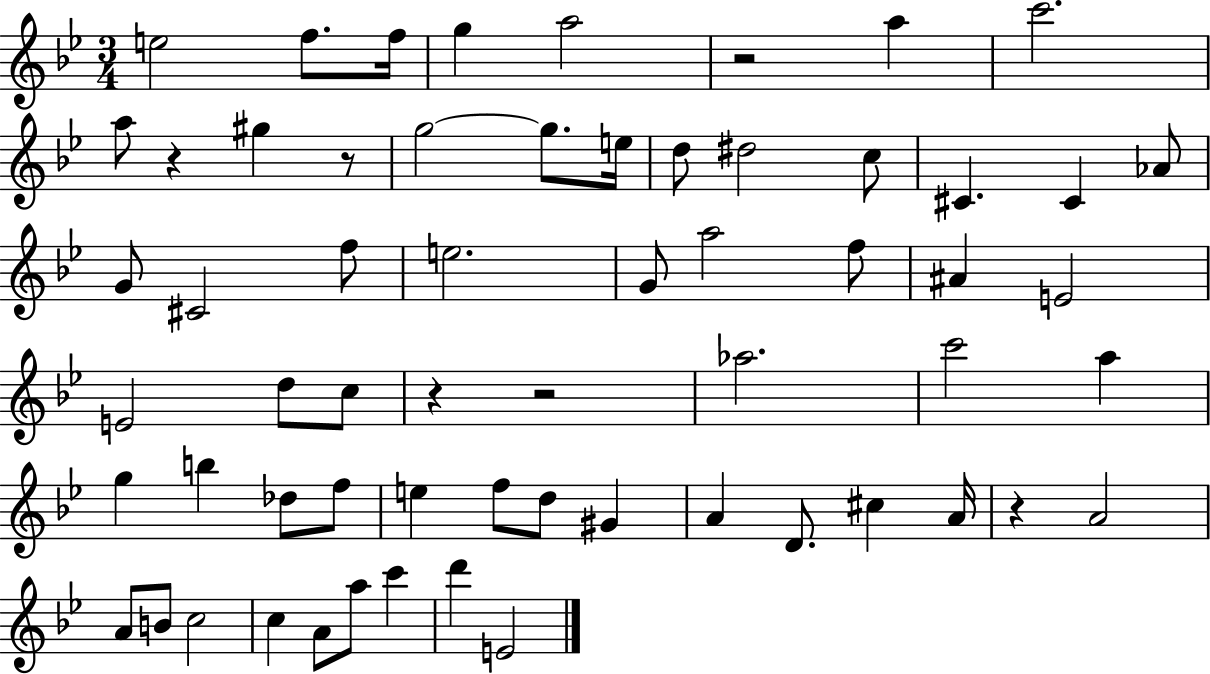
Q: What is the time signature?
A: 3/4